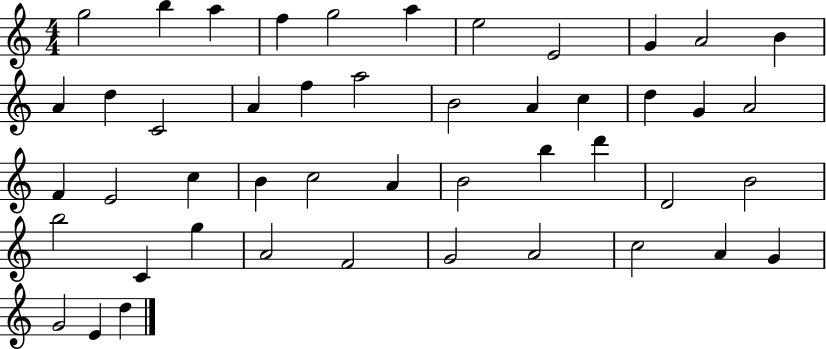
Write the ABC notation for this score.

X:1
T:
M:4/4
L:1/8
K:C
g4 b2 a2 | f2 g4 a2 | e4 E4 | G2 A4 B2 |
A2 d2 C4 | A2 f2 a4 | B4 A2 c2 | d2 G2 A4 |
F2 E4 c2 | B2 c4 A2 | B4 b2 d'2 | D4 B4 |
b4 C2 g2 | A4 F4 | G4 A4 | c4 A2 G2 |
G4 E2 d2 |]